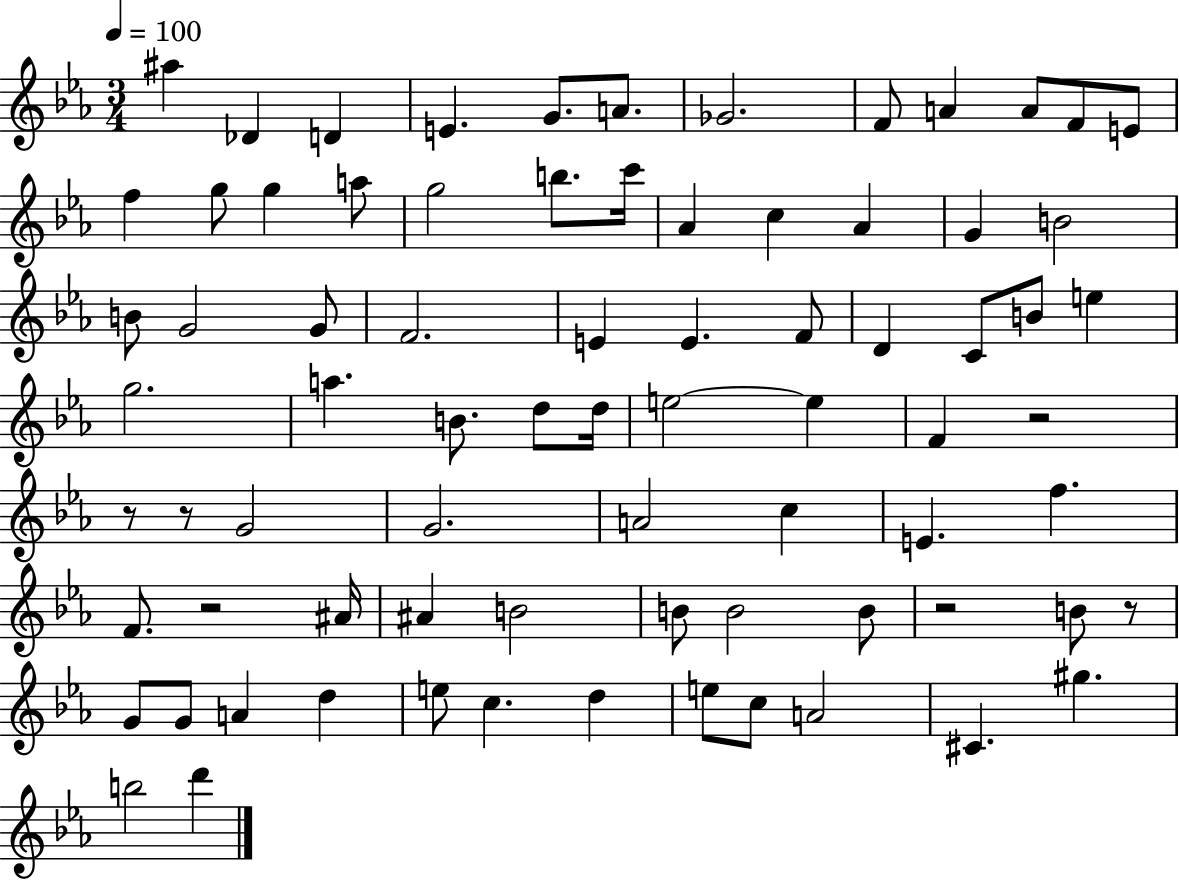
A#5/q Db4/q D4/q E4/q. G4/e. A4/e. Gb4/h. F4/e A4/q A4/e F4/e E4/e F5/q G5/e G5/q A5/e G5/h B5/e. C6/s Ab4/q C5/q Ab4/q G4/q B4/h B4/e G4/h G4/e F4/h. E4/q E4/q. F4/e D4/q C4/e B4/e E5/q G5/h. A5/q. B4/e. D5/e D5/s E5/h E5/q F4/q R/h R/e R/e G4/h G4/h. A4/h C5/q E4/q. F5/q. F4/e. R/h A#4/s A#4/q B4/h B4/e B4/h B4/e R/h B4/e R/e G4/e G4/e A4/q D5/q E5/e C5/q. D5/q E5/e C5/e A4/h C#4/q. G#5/q. B5/h D6/q